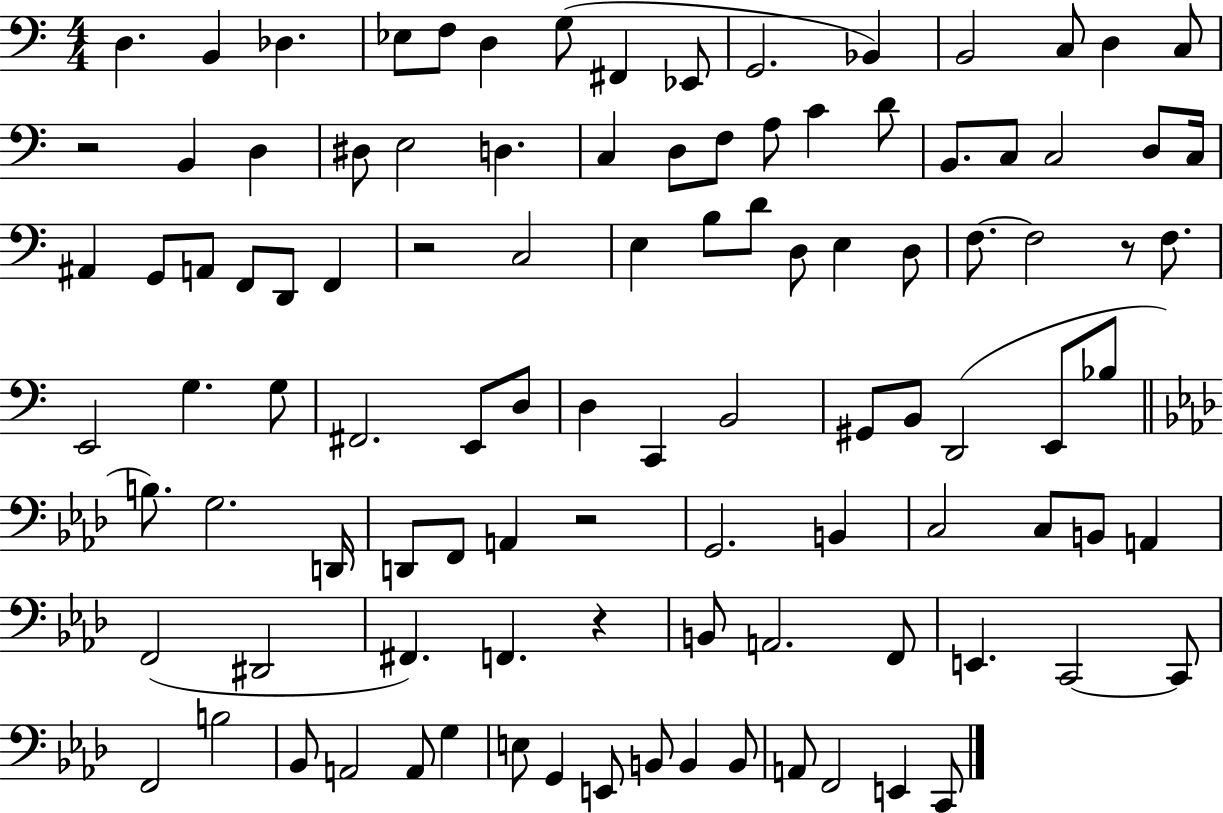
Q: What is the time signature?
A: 4/4